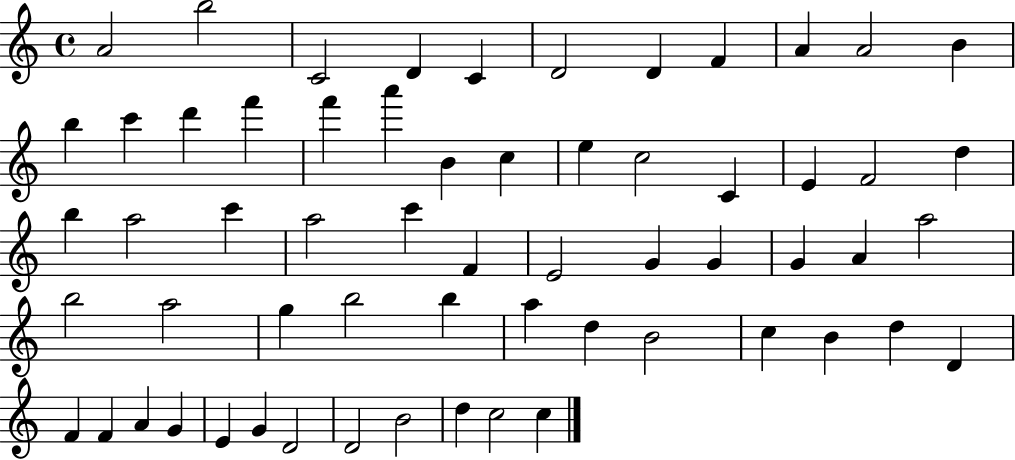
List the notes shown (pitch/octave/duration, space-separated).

A4/h B5/h C4/h D4/q C4/q D4/h D4/q F4/q A4/q A4/h B4/q B5/q C6/q D6/q F6/q F6/q A6/q B4/q C5/q E5/q C5/h C4/q E4/q F4/h D5/q B5/q A5/h C6/q A5/h C6/q F4/q E4/h G4/q G4/q G4/q A4/q A5/h B5/h A5/h G5/q B5/h B5/q A5/q D5/q B4/h C5/q B4/q D5/q D4/q F4/q F4/q A4/q G4/q E4/q G4/q D4/h D4/h B4/h D5/q C5/h C5/q